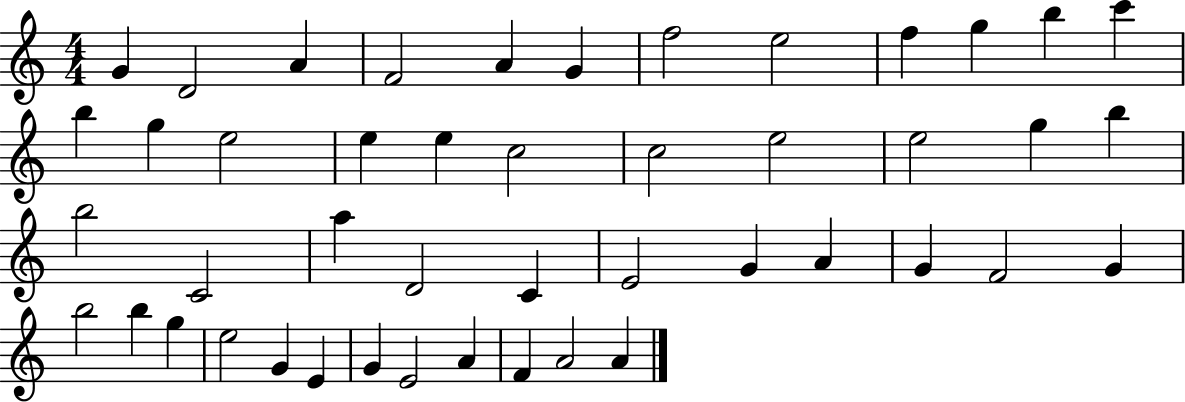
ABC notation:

X:1
T:
M:4/4
L:1/8
K:C
G2 D4 A2 | F4 A2 G2 | f4 e4 | f2 g2 b2 c'2 |
b2 g2 e4 | e2 e2 c4 | c4 e4 | e4 g2 b2 |
b4 C4 | a2 D4 C2 | E4 G2 A2 | G2 F4 G2 |
b4 b2 g2 | e4 G2 E2 | G2 E4 A2 | F2 A4 A2 |]